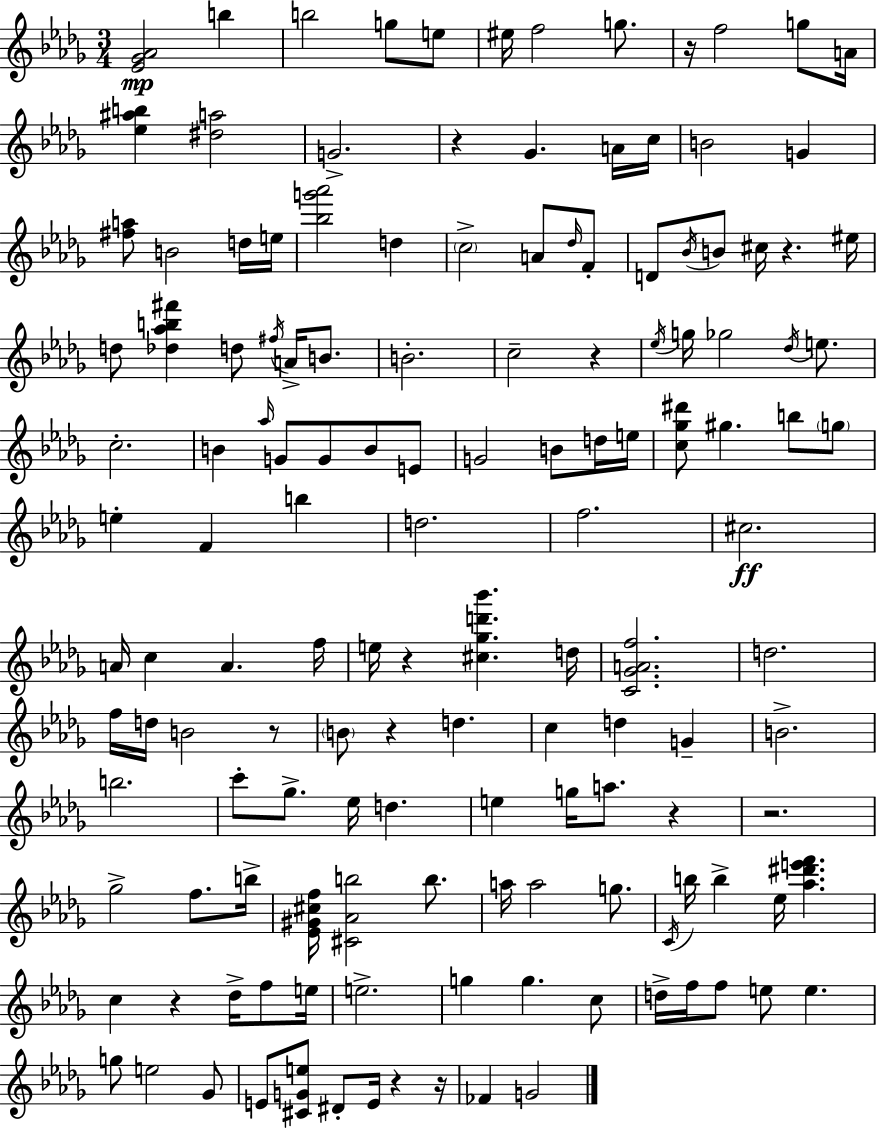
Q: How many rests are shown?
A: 12